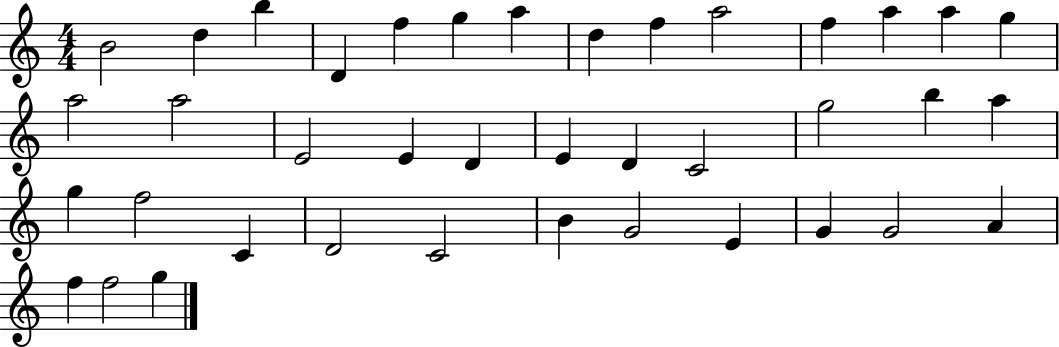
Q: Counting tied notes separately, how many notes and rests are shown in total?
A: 39